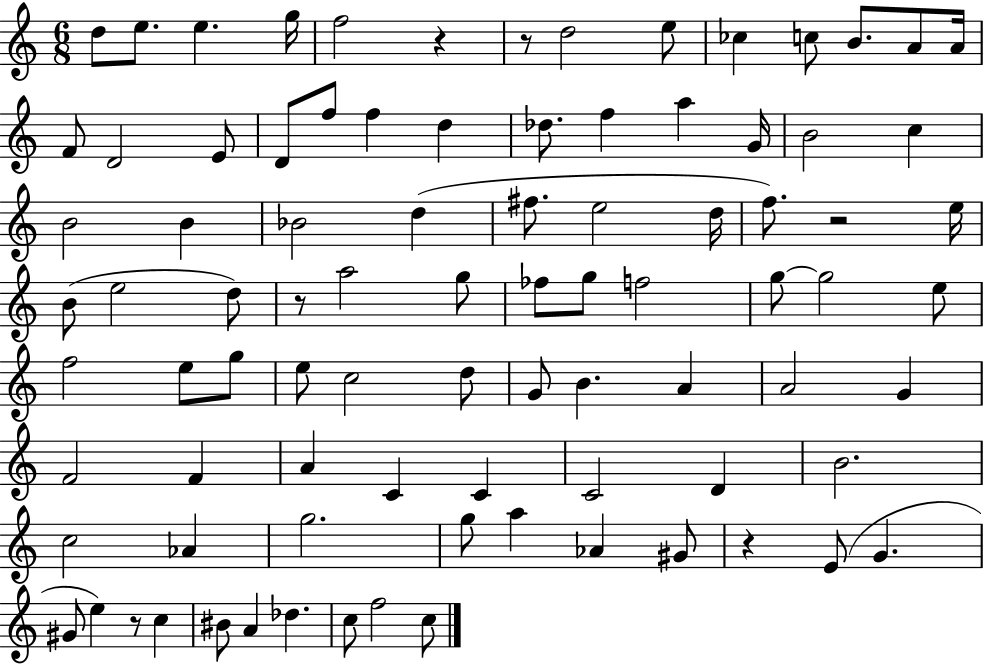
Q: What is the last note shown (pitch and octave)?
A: C5